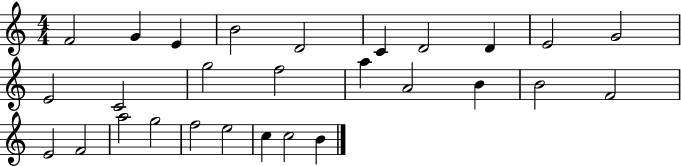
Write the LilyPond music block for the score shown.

{
  \clef treble
  \numericTimeSignature
  \time 4/4
  \key c \major
  f'2 g'4 e'4 | b'2 d'2 | c'4 d'2 d'4 | e'2 g'2 | \break e'2 c'2 | g''2 f''2 | a''4 a'2 b'4 | b'2 f'2 | \break e'2 f'2 | a''2 g''2 | f''2 e''2 | c''4 c''2 b'4 | \break \bar "|."
}